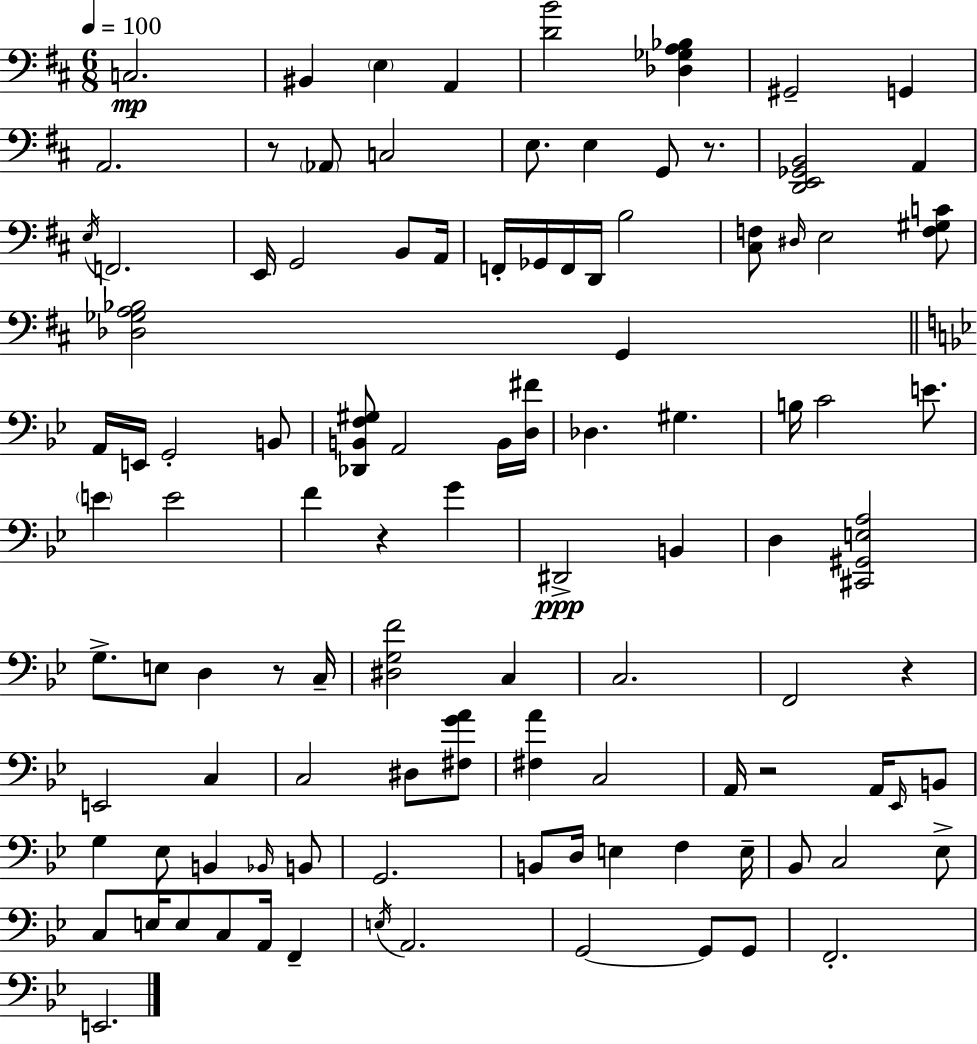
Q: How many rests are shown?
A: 6